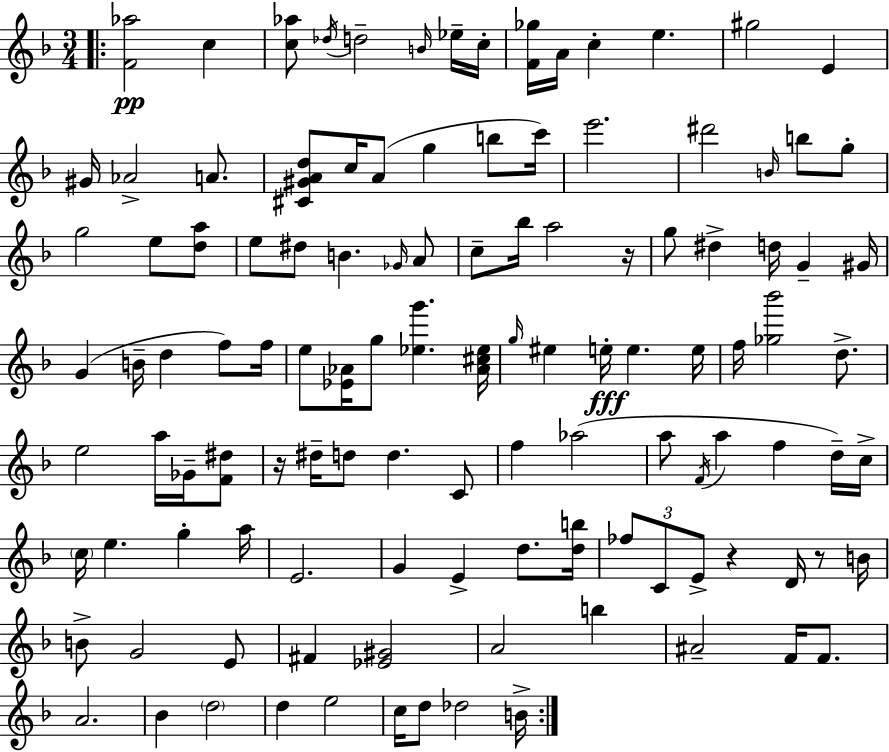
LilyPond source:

{
  \clef treble
  \numericTimeSignature
  \time 3/4
  \key f \major
  \repeat volta 2 { \bar ".|:" <f' aes''>2\pp c''4 | <c'' aes''>8 \acciaccatura { des''16 } d''2-- \grace { b'16 } ees''16-- c''16-. | <f' ges''>16 a'16 c''4-. e''4. | gis''2 e'4 | \break gis'16 aes'2-> a'8. | <cis' gis' a' d''>8 c''16 a'8( g''4 b''8 c'''16) | e'''2. | dis'''2 \grace { b'16 } b''8 g''8-. | \break g''2 e''8 <d'' a''>8 | e''8 dis''8 b'4. \grace { ges'16 } a'8 | c''8-- bes''16 a''2 r16 | g''8 dis''4-> d''16 g'4-- gis'16 | \break g'4( b'16-- d''4 f''8) f''16 | e''8 <ees' aes'>16 g''8 <ees'' g'''>4. <aes' cis'' ees''>16 | \grace { g''16 } eis''4 e''16-.\fff e''4. e''16 | f''16 <ges'' bes'''>2 d''8.-> | \break e''2 a''16 ges'16-- <f' dis''>8 | r16 dis''16-- d''8 d''4. c'8 | f''4 aes''2( | a''8 \acciaccatura { f'16 } a''4 f''4 d''16--) c''16-> | \break \parenthesize c''16 e''4. g''4-. a''16 | e'2. | g'4 e'4-> d''8. <d'' b''>16 | \tuplet 3/2 { fes''8 c'8 e'8-> } r4 d'16 r8 b'16 | \break b'8-> g'2 e'8 | fis'4 <ees' gis'>2 | a'2 b''4 | ais'2-- f'16 f'8. | \break a'2. | bes'4 \parenthesize d''2 | d''4 e''2 | c''16 d''8 des''2 b'16-> | \break }
}